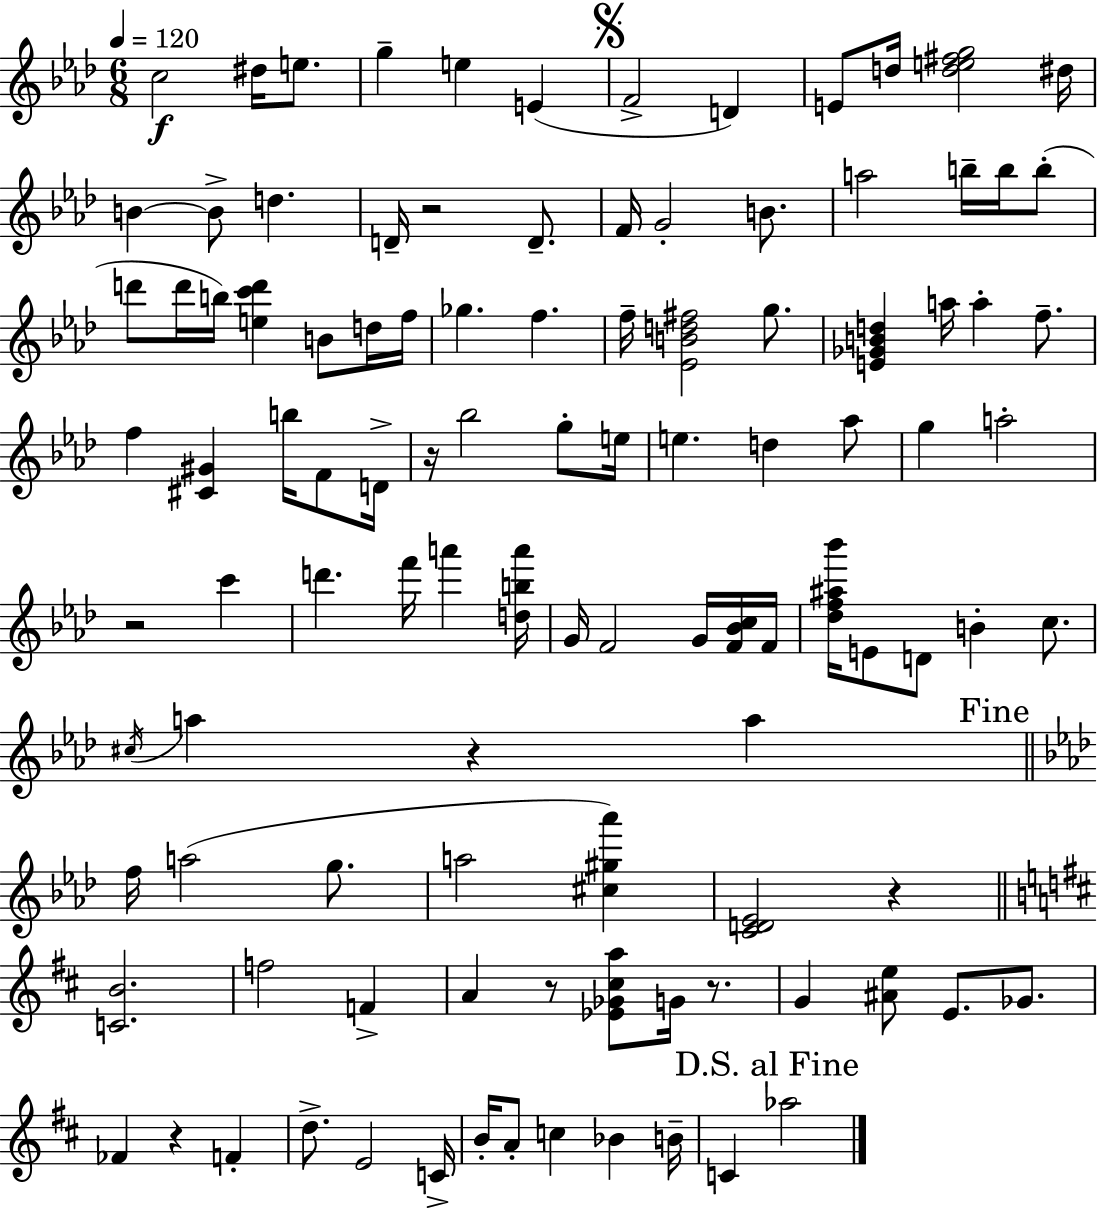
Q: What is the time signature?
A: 6/8